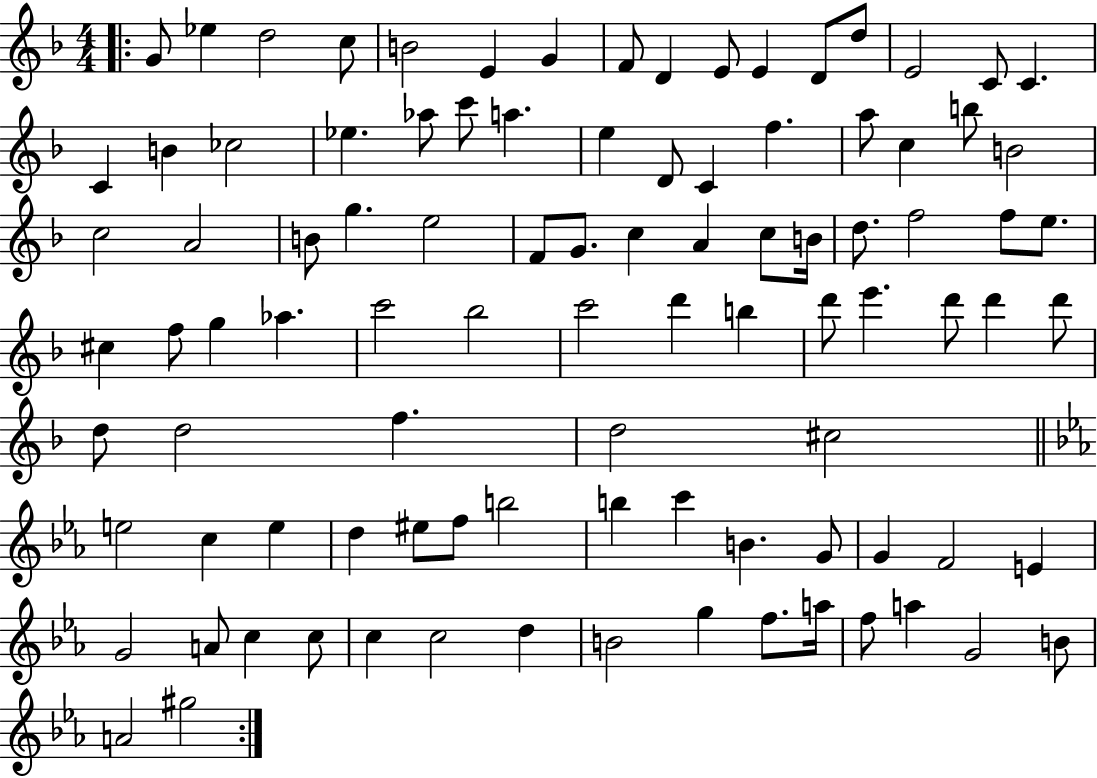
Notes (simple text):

G4/e Eb5/q D5/h C5/e B4/h E4/q G4/q F4/e D4/q E4/e E4/q D4/e D5/e E4/h C4/e C4/q. C4/q B4/q Cb5/h Eb5/q. Ab5/e C6/e A5/q. E5/q D4/e C4/q F5/q. A5/e C5/q B5/e B4/h C5/h A4/h B4/e G5/q. E5/h F4/e G4/e. C5/q A4/q C5/e B4/s D5/e. F5/h F5/e E5/e. C#5/q F5/e G5/q Ab5/q. C6/h Bb5/h C6/h D6/q B5/q D6/e E6/q. D6/e D6/q D6/e D5/e D5/h F5/q. D5/h C#5/h E5/h C5/q E5/q D5/q E#5/e F5/e B5/h B5/q C6/q B4/q. G4/e G4/q F4/h E4/q G4/h A4/e C5/q C5/e C5/q C5/h D5/q B4/h G5/q F5/e. A5/s F5/e A5/q G4/h B4/e A4/h G#5/h